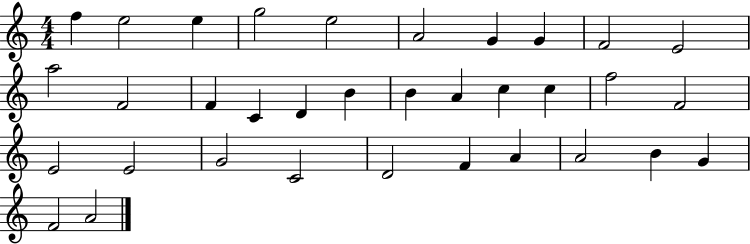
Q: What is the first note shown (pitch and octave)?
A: F5